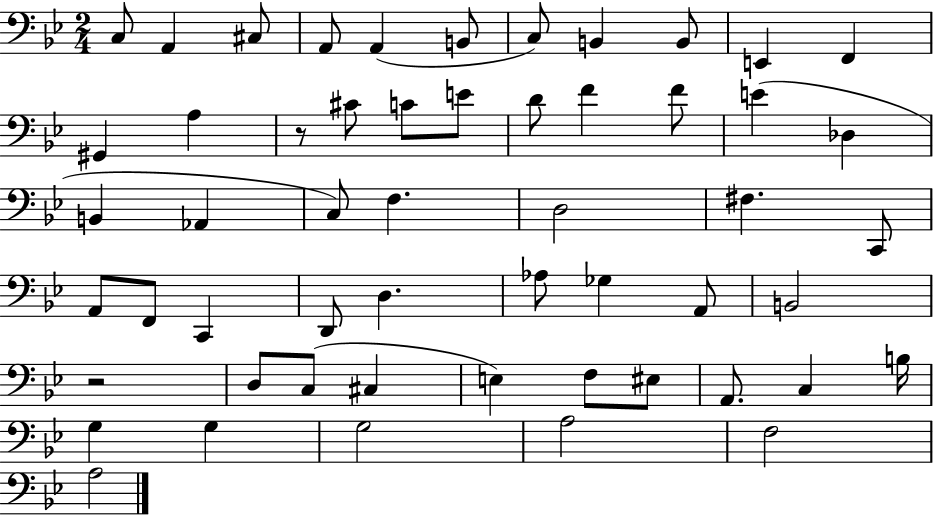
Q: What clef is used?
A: bass